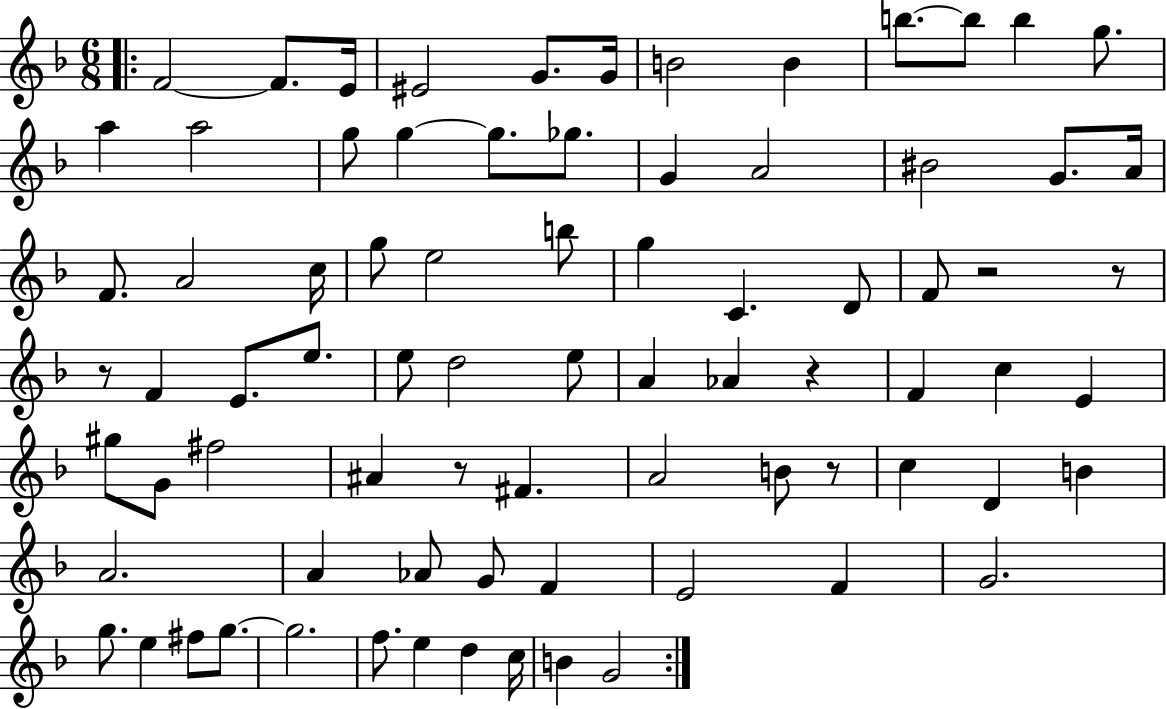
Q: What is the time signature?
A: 6/8